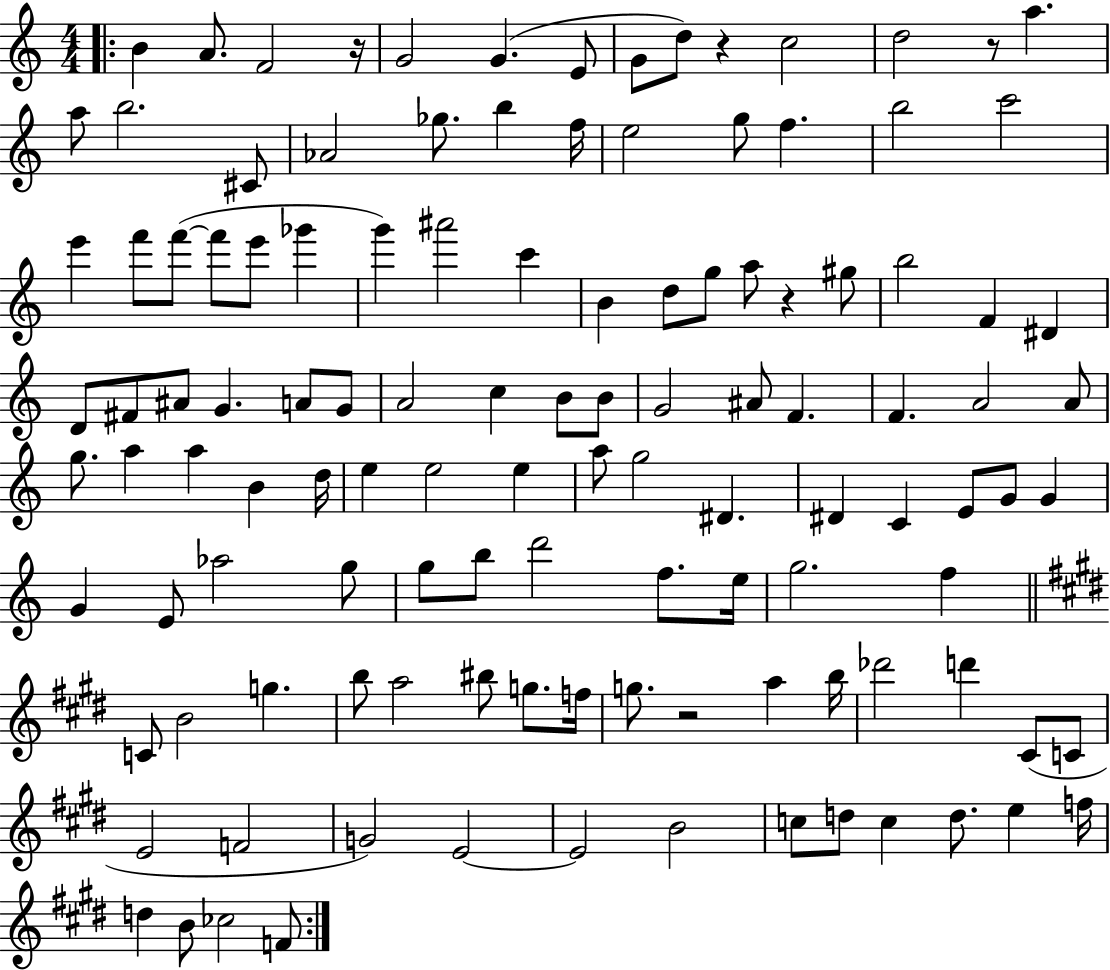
{
  \clef treble
  \numericTimeSignature
  \time 4/4
  \key c \major
  \repeat volta 2 { \bar ".|:" b'4 a'8. f'2 r16 | g'2 g'4.( e'8 | g'8 d''8) r4 c''2 | d''2 r8 a''4. | \break a''8 b''2. cis'8 | aes'2 ges''8. b''4 f''16 | e''2 g''8 f''4. | b''2 c'''2 | \break e'''4 f'''8 f'''8~( f'''8 e'''8 ges'''4 | g'''4) ais'''2 c'''4 | b'4 d''8 g''8 a''8 r4 gis''8 | b''2 f'4 dis'4 | \break d'8 fis'8 ais'8 g'4. a'8 g'8 | a'2 c''4 b'8 b'8 | g'2 ais'8 f'4. | f'4. a'2 a'8 | \break g''8. a''4 a''4 b'4 d''16 | e''4 e''2 e''4 | a''8 g''2 dis'4. | dis'4 c'4 e'8 g'8 g'4 | \break g'4 e'8 aes''2 g''8 | g''8 b''8 d'''2 f''8. e''16 | g''2. f''4 | \bar "||" \break \key e \major c'8 b'2 g''4. | b''8 a''2 bis''8 g''8. f''16 | g''8. r2 a''4 b''16 | des'''2 d'''4 cis'8( c'8 | \break e'2 f'2 | g'2) e'2~ | e'2 b'2 | c''8 d''8 c''4 d''8. e''4 f''16 | \break d''4 b'8 ces''2 f'8 | }
}